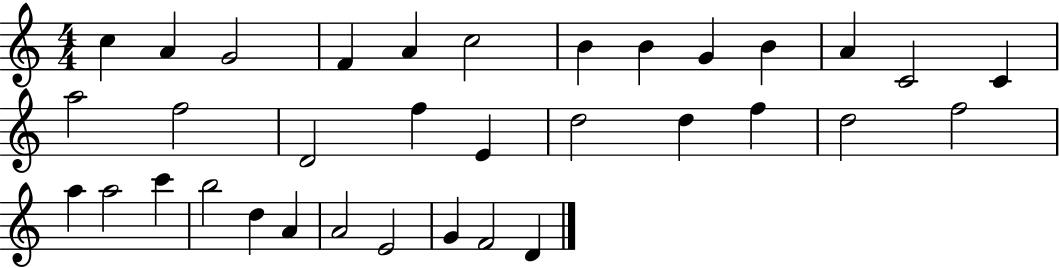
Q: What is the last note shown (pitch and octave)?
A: D4